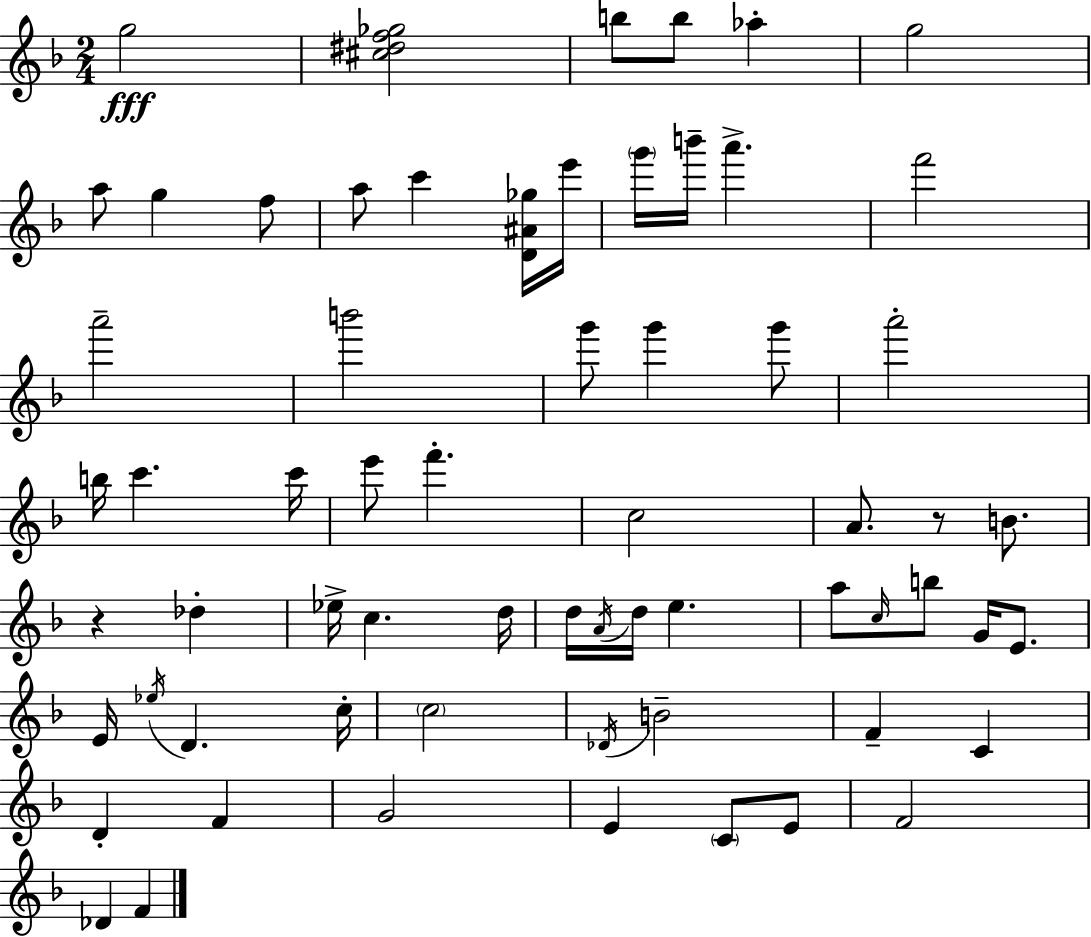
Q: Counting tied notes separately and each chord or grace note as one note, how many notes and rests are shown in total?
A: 64